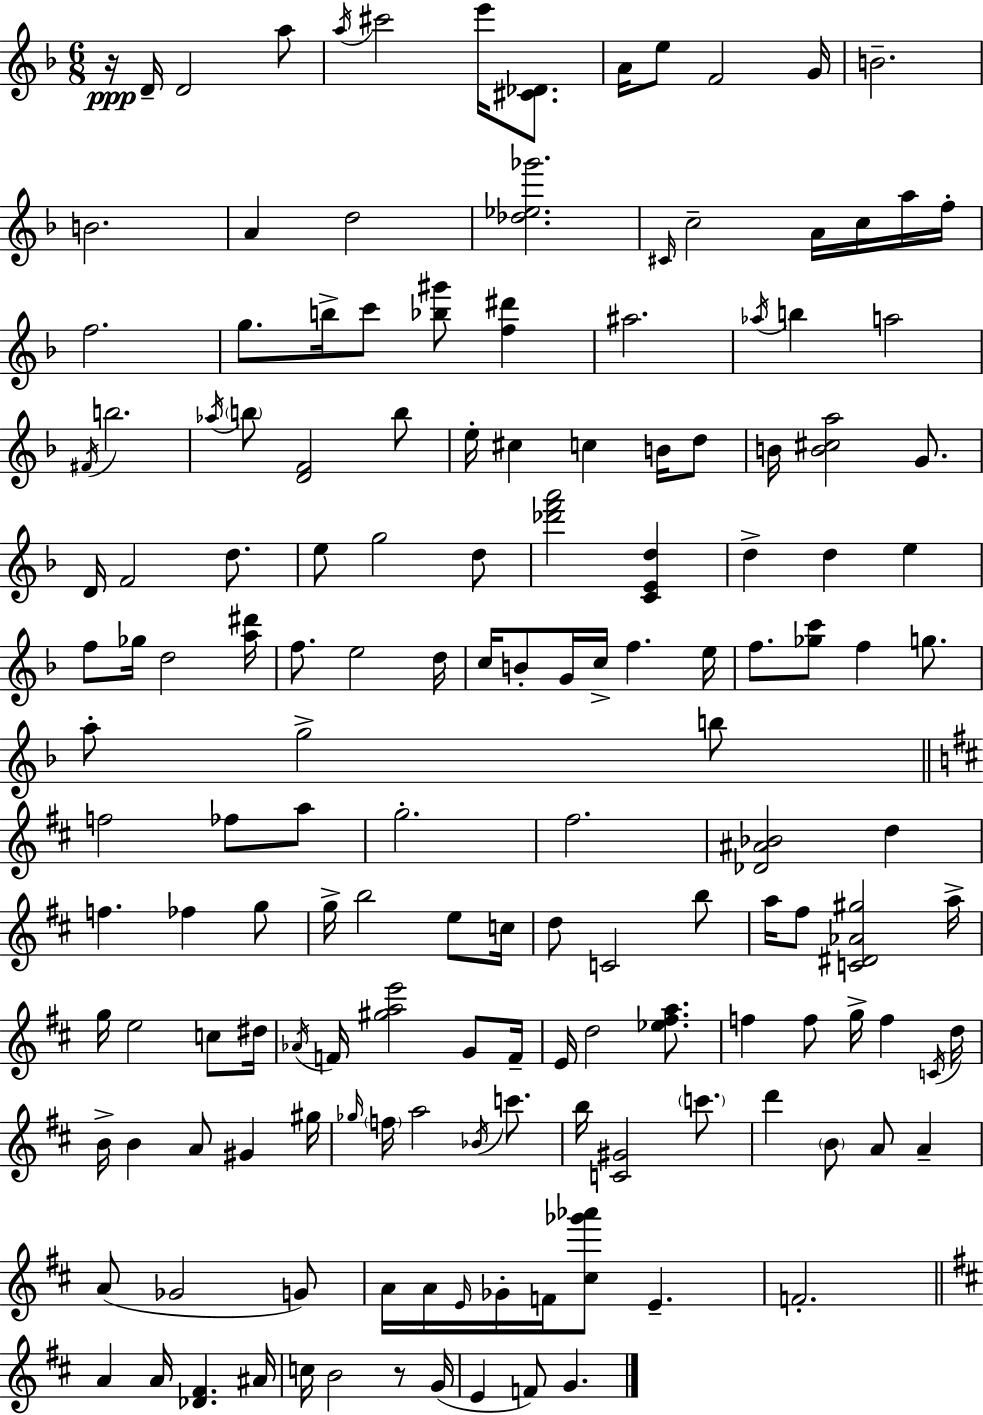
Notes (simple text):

R/s D4/s D4/h A5/e {A5/s} C#6/h E6/s [C#4,Db4]/e. A4/s E5/e F4/h G4/s B4/h. B4/h. A4/q D5/h [Db5,Eb5,Gb6]/h. {C#4/s} C5/h A4/s C5/s A5/s F5/s F5/h. G5/e. B5/s C6/e [Bb5,G#6]/e [F5,D#6]/q A#5/h. {Ab5/s} B5/q A5/h {F#4/s} B5/h. {Ab5/s} B5/e [D4,F4]/h B5/e E5/s C#5/q C5/q B4/s D5/e B4/s [B4,C#5,A5]/h G4/e. D4/s F4/h D5/e. E5/e G5/h D5/e [Db6,F6,A6]/h [C4,E4,D5]/q D5/q D5/q E5/q F5/e Gb5/s D5/h [A5,D#6]/s F5/e. E5/h D5/s C5/s B4/e G4/s C5/s F5/q. E5/s F5/e. [Gb5,C6]/e F5/q G5/e. A5/e G5/h B5/e F5/h Fb5/e A5/e G5/h. F#5/h. [Db4,A#4,Bb4]/h D5/q F5/q. Fb5/q G5/e G5/s B5/h E5/e C5/s D5/e C4/h B5/e A5/s F#5/e [C4,D#4,Ab4,G#5]/h A5/s G5/s E5/h C5/e D#5/s {Ab4/s} F4/s [G#5,A5,E6]/h G4/e F4/s E4/s D5/h [Eb5,F#5,A5]/e. F5/q F5/e G5/s F5/q {C4/s} D5/s B4/s B4/q A4/e G#4/q G#5/s {Gb5/s} F5/s A5/h {Bb4/s} C6/e. B5/s [C4,G#4]/h C6/e. D6/q B4/e A4/e A4/q A4/e Gb4/h G4/e A4/s A4/s {E4/s} Gb4/s F4/s [C#5,Gb6,Ab6]/e E4/q. F4/h. A4/q A4/s [Db4,F#4]/q. A#4/s C5/s B4/h R/e G4/s E4/q F4/e G4/q.